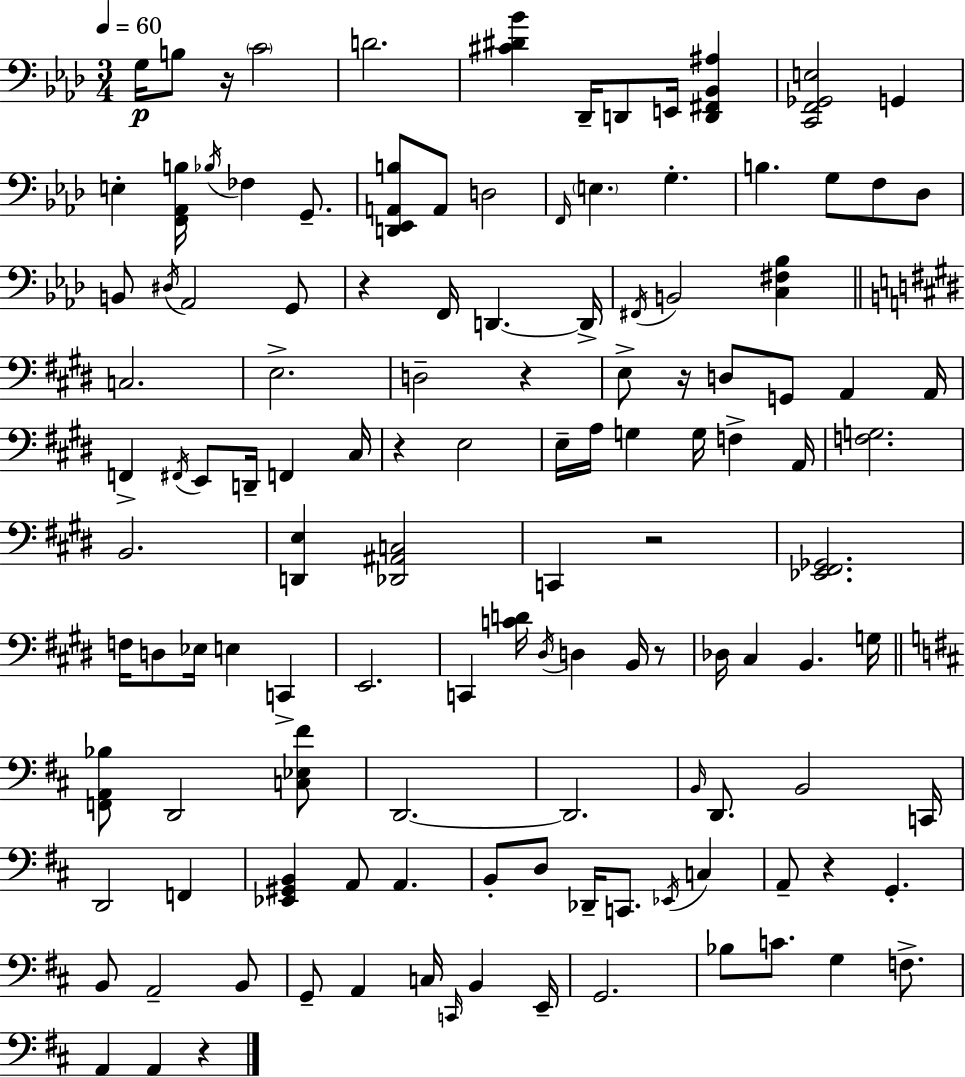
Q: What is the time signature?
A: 3/4